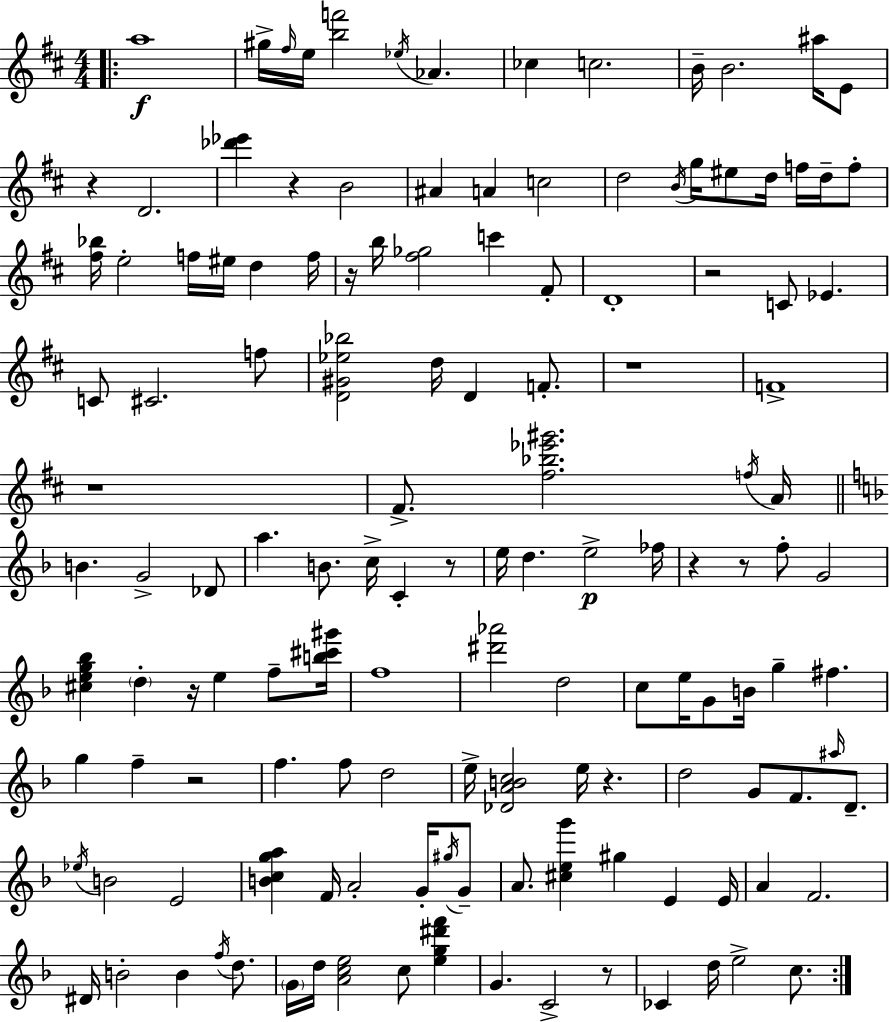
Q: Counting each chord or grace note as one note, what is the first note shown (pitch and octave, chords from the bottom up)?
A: A5